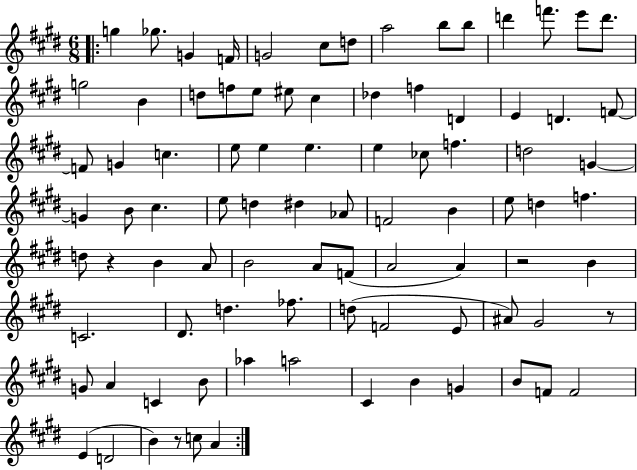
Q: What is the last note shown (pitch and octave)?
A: A4